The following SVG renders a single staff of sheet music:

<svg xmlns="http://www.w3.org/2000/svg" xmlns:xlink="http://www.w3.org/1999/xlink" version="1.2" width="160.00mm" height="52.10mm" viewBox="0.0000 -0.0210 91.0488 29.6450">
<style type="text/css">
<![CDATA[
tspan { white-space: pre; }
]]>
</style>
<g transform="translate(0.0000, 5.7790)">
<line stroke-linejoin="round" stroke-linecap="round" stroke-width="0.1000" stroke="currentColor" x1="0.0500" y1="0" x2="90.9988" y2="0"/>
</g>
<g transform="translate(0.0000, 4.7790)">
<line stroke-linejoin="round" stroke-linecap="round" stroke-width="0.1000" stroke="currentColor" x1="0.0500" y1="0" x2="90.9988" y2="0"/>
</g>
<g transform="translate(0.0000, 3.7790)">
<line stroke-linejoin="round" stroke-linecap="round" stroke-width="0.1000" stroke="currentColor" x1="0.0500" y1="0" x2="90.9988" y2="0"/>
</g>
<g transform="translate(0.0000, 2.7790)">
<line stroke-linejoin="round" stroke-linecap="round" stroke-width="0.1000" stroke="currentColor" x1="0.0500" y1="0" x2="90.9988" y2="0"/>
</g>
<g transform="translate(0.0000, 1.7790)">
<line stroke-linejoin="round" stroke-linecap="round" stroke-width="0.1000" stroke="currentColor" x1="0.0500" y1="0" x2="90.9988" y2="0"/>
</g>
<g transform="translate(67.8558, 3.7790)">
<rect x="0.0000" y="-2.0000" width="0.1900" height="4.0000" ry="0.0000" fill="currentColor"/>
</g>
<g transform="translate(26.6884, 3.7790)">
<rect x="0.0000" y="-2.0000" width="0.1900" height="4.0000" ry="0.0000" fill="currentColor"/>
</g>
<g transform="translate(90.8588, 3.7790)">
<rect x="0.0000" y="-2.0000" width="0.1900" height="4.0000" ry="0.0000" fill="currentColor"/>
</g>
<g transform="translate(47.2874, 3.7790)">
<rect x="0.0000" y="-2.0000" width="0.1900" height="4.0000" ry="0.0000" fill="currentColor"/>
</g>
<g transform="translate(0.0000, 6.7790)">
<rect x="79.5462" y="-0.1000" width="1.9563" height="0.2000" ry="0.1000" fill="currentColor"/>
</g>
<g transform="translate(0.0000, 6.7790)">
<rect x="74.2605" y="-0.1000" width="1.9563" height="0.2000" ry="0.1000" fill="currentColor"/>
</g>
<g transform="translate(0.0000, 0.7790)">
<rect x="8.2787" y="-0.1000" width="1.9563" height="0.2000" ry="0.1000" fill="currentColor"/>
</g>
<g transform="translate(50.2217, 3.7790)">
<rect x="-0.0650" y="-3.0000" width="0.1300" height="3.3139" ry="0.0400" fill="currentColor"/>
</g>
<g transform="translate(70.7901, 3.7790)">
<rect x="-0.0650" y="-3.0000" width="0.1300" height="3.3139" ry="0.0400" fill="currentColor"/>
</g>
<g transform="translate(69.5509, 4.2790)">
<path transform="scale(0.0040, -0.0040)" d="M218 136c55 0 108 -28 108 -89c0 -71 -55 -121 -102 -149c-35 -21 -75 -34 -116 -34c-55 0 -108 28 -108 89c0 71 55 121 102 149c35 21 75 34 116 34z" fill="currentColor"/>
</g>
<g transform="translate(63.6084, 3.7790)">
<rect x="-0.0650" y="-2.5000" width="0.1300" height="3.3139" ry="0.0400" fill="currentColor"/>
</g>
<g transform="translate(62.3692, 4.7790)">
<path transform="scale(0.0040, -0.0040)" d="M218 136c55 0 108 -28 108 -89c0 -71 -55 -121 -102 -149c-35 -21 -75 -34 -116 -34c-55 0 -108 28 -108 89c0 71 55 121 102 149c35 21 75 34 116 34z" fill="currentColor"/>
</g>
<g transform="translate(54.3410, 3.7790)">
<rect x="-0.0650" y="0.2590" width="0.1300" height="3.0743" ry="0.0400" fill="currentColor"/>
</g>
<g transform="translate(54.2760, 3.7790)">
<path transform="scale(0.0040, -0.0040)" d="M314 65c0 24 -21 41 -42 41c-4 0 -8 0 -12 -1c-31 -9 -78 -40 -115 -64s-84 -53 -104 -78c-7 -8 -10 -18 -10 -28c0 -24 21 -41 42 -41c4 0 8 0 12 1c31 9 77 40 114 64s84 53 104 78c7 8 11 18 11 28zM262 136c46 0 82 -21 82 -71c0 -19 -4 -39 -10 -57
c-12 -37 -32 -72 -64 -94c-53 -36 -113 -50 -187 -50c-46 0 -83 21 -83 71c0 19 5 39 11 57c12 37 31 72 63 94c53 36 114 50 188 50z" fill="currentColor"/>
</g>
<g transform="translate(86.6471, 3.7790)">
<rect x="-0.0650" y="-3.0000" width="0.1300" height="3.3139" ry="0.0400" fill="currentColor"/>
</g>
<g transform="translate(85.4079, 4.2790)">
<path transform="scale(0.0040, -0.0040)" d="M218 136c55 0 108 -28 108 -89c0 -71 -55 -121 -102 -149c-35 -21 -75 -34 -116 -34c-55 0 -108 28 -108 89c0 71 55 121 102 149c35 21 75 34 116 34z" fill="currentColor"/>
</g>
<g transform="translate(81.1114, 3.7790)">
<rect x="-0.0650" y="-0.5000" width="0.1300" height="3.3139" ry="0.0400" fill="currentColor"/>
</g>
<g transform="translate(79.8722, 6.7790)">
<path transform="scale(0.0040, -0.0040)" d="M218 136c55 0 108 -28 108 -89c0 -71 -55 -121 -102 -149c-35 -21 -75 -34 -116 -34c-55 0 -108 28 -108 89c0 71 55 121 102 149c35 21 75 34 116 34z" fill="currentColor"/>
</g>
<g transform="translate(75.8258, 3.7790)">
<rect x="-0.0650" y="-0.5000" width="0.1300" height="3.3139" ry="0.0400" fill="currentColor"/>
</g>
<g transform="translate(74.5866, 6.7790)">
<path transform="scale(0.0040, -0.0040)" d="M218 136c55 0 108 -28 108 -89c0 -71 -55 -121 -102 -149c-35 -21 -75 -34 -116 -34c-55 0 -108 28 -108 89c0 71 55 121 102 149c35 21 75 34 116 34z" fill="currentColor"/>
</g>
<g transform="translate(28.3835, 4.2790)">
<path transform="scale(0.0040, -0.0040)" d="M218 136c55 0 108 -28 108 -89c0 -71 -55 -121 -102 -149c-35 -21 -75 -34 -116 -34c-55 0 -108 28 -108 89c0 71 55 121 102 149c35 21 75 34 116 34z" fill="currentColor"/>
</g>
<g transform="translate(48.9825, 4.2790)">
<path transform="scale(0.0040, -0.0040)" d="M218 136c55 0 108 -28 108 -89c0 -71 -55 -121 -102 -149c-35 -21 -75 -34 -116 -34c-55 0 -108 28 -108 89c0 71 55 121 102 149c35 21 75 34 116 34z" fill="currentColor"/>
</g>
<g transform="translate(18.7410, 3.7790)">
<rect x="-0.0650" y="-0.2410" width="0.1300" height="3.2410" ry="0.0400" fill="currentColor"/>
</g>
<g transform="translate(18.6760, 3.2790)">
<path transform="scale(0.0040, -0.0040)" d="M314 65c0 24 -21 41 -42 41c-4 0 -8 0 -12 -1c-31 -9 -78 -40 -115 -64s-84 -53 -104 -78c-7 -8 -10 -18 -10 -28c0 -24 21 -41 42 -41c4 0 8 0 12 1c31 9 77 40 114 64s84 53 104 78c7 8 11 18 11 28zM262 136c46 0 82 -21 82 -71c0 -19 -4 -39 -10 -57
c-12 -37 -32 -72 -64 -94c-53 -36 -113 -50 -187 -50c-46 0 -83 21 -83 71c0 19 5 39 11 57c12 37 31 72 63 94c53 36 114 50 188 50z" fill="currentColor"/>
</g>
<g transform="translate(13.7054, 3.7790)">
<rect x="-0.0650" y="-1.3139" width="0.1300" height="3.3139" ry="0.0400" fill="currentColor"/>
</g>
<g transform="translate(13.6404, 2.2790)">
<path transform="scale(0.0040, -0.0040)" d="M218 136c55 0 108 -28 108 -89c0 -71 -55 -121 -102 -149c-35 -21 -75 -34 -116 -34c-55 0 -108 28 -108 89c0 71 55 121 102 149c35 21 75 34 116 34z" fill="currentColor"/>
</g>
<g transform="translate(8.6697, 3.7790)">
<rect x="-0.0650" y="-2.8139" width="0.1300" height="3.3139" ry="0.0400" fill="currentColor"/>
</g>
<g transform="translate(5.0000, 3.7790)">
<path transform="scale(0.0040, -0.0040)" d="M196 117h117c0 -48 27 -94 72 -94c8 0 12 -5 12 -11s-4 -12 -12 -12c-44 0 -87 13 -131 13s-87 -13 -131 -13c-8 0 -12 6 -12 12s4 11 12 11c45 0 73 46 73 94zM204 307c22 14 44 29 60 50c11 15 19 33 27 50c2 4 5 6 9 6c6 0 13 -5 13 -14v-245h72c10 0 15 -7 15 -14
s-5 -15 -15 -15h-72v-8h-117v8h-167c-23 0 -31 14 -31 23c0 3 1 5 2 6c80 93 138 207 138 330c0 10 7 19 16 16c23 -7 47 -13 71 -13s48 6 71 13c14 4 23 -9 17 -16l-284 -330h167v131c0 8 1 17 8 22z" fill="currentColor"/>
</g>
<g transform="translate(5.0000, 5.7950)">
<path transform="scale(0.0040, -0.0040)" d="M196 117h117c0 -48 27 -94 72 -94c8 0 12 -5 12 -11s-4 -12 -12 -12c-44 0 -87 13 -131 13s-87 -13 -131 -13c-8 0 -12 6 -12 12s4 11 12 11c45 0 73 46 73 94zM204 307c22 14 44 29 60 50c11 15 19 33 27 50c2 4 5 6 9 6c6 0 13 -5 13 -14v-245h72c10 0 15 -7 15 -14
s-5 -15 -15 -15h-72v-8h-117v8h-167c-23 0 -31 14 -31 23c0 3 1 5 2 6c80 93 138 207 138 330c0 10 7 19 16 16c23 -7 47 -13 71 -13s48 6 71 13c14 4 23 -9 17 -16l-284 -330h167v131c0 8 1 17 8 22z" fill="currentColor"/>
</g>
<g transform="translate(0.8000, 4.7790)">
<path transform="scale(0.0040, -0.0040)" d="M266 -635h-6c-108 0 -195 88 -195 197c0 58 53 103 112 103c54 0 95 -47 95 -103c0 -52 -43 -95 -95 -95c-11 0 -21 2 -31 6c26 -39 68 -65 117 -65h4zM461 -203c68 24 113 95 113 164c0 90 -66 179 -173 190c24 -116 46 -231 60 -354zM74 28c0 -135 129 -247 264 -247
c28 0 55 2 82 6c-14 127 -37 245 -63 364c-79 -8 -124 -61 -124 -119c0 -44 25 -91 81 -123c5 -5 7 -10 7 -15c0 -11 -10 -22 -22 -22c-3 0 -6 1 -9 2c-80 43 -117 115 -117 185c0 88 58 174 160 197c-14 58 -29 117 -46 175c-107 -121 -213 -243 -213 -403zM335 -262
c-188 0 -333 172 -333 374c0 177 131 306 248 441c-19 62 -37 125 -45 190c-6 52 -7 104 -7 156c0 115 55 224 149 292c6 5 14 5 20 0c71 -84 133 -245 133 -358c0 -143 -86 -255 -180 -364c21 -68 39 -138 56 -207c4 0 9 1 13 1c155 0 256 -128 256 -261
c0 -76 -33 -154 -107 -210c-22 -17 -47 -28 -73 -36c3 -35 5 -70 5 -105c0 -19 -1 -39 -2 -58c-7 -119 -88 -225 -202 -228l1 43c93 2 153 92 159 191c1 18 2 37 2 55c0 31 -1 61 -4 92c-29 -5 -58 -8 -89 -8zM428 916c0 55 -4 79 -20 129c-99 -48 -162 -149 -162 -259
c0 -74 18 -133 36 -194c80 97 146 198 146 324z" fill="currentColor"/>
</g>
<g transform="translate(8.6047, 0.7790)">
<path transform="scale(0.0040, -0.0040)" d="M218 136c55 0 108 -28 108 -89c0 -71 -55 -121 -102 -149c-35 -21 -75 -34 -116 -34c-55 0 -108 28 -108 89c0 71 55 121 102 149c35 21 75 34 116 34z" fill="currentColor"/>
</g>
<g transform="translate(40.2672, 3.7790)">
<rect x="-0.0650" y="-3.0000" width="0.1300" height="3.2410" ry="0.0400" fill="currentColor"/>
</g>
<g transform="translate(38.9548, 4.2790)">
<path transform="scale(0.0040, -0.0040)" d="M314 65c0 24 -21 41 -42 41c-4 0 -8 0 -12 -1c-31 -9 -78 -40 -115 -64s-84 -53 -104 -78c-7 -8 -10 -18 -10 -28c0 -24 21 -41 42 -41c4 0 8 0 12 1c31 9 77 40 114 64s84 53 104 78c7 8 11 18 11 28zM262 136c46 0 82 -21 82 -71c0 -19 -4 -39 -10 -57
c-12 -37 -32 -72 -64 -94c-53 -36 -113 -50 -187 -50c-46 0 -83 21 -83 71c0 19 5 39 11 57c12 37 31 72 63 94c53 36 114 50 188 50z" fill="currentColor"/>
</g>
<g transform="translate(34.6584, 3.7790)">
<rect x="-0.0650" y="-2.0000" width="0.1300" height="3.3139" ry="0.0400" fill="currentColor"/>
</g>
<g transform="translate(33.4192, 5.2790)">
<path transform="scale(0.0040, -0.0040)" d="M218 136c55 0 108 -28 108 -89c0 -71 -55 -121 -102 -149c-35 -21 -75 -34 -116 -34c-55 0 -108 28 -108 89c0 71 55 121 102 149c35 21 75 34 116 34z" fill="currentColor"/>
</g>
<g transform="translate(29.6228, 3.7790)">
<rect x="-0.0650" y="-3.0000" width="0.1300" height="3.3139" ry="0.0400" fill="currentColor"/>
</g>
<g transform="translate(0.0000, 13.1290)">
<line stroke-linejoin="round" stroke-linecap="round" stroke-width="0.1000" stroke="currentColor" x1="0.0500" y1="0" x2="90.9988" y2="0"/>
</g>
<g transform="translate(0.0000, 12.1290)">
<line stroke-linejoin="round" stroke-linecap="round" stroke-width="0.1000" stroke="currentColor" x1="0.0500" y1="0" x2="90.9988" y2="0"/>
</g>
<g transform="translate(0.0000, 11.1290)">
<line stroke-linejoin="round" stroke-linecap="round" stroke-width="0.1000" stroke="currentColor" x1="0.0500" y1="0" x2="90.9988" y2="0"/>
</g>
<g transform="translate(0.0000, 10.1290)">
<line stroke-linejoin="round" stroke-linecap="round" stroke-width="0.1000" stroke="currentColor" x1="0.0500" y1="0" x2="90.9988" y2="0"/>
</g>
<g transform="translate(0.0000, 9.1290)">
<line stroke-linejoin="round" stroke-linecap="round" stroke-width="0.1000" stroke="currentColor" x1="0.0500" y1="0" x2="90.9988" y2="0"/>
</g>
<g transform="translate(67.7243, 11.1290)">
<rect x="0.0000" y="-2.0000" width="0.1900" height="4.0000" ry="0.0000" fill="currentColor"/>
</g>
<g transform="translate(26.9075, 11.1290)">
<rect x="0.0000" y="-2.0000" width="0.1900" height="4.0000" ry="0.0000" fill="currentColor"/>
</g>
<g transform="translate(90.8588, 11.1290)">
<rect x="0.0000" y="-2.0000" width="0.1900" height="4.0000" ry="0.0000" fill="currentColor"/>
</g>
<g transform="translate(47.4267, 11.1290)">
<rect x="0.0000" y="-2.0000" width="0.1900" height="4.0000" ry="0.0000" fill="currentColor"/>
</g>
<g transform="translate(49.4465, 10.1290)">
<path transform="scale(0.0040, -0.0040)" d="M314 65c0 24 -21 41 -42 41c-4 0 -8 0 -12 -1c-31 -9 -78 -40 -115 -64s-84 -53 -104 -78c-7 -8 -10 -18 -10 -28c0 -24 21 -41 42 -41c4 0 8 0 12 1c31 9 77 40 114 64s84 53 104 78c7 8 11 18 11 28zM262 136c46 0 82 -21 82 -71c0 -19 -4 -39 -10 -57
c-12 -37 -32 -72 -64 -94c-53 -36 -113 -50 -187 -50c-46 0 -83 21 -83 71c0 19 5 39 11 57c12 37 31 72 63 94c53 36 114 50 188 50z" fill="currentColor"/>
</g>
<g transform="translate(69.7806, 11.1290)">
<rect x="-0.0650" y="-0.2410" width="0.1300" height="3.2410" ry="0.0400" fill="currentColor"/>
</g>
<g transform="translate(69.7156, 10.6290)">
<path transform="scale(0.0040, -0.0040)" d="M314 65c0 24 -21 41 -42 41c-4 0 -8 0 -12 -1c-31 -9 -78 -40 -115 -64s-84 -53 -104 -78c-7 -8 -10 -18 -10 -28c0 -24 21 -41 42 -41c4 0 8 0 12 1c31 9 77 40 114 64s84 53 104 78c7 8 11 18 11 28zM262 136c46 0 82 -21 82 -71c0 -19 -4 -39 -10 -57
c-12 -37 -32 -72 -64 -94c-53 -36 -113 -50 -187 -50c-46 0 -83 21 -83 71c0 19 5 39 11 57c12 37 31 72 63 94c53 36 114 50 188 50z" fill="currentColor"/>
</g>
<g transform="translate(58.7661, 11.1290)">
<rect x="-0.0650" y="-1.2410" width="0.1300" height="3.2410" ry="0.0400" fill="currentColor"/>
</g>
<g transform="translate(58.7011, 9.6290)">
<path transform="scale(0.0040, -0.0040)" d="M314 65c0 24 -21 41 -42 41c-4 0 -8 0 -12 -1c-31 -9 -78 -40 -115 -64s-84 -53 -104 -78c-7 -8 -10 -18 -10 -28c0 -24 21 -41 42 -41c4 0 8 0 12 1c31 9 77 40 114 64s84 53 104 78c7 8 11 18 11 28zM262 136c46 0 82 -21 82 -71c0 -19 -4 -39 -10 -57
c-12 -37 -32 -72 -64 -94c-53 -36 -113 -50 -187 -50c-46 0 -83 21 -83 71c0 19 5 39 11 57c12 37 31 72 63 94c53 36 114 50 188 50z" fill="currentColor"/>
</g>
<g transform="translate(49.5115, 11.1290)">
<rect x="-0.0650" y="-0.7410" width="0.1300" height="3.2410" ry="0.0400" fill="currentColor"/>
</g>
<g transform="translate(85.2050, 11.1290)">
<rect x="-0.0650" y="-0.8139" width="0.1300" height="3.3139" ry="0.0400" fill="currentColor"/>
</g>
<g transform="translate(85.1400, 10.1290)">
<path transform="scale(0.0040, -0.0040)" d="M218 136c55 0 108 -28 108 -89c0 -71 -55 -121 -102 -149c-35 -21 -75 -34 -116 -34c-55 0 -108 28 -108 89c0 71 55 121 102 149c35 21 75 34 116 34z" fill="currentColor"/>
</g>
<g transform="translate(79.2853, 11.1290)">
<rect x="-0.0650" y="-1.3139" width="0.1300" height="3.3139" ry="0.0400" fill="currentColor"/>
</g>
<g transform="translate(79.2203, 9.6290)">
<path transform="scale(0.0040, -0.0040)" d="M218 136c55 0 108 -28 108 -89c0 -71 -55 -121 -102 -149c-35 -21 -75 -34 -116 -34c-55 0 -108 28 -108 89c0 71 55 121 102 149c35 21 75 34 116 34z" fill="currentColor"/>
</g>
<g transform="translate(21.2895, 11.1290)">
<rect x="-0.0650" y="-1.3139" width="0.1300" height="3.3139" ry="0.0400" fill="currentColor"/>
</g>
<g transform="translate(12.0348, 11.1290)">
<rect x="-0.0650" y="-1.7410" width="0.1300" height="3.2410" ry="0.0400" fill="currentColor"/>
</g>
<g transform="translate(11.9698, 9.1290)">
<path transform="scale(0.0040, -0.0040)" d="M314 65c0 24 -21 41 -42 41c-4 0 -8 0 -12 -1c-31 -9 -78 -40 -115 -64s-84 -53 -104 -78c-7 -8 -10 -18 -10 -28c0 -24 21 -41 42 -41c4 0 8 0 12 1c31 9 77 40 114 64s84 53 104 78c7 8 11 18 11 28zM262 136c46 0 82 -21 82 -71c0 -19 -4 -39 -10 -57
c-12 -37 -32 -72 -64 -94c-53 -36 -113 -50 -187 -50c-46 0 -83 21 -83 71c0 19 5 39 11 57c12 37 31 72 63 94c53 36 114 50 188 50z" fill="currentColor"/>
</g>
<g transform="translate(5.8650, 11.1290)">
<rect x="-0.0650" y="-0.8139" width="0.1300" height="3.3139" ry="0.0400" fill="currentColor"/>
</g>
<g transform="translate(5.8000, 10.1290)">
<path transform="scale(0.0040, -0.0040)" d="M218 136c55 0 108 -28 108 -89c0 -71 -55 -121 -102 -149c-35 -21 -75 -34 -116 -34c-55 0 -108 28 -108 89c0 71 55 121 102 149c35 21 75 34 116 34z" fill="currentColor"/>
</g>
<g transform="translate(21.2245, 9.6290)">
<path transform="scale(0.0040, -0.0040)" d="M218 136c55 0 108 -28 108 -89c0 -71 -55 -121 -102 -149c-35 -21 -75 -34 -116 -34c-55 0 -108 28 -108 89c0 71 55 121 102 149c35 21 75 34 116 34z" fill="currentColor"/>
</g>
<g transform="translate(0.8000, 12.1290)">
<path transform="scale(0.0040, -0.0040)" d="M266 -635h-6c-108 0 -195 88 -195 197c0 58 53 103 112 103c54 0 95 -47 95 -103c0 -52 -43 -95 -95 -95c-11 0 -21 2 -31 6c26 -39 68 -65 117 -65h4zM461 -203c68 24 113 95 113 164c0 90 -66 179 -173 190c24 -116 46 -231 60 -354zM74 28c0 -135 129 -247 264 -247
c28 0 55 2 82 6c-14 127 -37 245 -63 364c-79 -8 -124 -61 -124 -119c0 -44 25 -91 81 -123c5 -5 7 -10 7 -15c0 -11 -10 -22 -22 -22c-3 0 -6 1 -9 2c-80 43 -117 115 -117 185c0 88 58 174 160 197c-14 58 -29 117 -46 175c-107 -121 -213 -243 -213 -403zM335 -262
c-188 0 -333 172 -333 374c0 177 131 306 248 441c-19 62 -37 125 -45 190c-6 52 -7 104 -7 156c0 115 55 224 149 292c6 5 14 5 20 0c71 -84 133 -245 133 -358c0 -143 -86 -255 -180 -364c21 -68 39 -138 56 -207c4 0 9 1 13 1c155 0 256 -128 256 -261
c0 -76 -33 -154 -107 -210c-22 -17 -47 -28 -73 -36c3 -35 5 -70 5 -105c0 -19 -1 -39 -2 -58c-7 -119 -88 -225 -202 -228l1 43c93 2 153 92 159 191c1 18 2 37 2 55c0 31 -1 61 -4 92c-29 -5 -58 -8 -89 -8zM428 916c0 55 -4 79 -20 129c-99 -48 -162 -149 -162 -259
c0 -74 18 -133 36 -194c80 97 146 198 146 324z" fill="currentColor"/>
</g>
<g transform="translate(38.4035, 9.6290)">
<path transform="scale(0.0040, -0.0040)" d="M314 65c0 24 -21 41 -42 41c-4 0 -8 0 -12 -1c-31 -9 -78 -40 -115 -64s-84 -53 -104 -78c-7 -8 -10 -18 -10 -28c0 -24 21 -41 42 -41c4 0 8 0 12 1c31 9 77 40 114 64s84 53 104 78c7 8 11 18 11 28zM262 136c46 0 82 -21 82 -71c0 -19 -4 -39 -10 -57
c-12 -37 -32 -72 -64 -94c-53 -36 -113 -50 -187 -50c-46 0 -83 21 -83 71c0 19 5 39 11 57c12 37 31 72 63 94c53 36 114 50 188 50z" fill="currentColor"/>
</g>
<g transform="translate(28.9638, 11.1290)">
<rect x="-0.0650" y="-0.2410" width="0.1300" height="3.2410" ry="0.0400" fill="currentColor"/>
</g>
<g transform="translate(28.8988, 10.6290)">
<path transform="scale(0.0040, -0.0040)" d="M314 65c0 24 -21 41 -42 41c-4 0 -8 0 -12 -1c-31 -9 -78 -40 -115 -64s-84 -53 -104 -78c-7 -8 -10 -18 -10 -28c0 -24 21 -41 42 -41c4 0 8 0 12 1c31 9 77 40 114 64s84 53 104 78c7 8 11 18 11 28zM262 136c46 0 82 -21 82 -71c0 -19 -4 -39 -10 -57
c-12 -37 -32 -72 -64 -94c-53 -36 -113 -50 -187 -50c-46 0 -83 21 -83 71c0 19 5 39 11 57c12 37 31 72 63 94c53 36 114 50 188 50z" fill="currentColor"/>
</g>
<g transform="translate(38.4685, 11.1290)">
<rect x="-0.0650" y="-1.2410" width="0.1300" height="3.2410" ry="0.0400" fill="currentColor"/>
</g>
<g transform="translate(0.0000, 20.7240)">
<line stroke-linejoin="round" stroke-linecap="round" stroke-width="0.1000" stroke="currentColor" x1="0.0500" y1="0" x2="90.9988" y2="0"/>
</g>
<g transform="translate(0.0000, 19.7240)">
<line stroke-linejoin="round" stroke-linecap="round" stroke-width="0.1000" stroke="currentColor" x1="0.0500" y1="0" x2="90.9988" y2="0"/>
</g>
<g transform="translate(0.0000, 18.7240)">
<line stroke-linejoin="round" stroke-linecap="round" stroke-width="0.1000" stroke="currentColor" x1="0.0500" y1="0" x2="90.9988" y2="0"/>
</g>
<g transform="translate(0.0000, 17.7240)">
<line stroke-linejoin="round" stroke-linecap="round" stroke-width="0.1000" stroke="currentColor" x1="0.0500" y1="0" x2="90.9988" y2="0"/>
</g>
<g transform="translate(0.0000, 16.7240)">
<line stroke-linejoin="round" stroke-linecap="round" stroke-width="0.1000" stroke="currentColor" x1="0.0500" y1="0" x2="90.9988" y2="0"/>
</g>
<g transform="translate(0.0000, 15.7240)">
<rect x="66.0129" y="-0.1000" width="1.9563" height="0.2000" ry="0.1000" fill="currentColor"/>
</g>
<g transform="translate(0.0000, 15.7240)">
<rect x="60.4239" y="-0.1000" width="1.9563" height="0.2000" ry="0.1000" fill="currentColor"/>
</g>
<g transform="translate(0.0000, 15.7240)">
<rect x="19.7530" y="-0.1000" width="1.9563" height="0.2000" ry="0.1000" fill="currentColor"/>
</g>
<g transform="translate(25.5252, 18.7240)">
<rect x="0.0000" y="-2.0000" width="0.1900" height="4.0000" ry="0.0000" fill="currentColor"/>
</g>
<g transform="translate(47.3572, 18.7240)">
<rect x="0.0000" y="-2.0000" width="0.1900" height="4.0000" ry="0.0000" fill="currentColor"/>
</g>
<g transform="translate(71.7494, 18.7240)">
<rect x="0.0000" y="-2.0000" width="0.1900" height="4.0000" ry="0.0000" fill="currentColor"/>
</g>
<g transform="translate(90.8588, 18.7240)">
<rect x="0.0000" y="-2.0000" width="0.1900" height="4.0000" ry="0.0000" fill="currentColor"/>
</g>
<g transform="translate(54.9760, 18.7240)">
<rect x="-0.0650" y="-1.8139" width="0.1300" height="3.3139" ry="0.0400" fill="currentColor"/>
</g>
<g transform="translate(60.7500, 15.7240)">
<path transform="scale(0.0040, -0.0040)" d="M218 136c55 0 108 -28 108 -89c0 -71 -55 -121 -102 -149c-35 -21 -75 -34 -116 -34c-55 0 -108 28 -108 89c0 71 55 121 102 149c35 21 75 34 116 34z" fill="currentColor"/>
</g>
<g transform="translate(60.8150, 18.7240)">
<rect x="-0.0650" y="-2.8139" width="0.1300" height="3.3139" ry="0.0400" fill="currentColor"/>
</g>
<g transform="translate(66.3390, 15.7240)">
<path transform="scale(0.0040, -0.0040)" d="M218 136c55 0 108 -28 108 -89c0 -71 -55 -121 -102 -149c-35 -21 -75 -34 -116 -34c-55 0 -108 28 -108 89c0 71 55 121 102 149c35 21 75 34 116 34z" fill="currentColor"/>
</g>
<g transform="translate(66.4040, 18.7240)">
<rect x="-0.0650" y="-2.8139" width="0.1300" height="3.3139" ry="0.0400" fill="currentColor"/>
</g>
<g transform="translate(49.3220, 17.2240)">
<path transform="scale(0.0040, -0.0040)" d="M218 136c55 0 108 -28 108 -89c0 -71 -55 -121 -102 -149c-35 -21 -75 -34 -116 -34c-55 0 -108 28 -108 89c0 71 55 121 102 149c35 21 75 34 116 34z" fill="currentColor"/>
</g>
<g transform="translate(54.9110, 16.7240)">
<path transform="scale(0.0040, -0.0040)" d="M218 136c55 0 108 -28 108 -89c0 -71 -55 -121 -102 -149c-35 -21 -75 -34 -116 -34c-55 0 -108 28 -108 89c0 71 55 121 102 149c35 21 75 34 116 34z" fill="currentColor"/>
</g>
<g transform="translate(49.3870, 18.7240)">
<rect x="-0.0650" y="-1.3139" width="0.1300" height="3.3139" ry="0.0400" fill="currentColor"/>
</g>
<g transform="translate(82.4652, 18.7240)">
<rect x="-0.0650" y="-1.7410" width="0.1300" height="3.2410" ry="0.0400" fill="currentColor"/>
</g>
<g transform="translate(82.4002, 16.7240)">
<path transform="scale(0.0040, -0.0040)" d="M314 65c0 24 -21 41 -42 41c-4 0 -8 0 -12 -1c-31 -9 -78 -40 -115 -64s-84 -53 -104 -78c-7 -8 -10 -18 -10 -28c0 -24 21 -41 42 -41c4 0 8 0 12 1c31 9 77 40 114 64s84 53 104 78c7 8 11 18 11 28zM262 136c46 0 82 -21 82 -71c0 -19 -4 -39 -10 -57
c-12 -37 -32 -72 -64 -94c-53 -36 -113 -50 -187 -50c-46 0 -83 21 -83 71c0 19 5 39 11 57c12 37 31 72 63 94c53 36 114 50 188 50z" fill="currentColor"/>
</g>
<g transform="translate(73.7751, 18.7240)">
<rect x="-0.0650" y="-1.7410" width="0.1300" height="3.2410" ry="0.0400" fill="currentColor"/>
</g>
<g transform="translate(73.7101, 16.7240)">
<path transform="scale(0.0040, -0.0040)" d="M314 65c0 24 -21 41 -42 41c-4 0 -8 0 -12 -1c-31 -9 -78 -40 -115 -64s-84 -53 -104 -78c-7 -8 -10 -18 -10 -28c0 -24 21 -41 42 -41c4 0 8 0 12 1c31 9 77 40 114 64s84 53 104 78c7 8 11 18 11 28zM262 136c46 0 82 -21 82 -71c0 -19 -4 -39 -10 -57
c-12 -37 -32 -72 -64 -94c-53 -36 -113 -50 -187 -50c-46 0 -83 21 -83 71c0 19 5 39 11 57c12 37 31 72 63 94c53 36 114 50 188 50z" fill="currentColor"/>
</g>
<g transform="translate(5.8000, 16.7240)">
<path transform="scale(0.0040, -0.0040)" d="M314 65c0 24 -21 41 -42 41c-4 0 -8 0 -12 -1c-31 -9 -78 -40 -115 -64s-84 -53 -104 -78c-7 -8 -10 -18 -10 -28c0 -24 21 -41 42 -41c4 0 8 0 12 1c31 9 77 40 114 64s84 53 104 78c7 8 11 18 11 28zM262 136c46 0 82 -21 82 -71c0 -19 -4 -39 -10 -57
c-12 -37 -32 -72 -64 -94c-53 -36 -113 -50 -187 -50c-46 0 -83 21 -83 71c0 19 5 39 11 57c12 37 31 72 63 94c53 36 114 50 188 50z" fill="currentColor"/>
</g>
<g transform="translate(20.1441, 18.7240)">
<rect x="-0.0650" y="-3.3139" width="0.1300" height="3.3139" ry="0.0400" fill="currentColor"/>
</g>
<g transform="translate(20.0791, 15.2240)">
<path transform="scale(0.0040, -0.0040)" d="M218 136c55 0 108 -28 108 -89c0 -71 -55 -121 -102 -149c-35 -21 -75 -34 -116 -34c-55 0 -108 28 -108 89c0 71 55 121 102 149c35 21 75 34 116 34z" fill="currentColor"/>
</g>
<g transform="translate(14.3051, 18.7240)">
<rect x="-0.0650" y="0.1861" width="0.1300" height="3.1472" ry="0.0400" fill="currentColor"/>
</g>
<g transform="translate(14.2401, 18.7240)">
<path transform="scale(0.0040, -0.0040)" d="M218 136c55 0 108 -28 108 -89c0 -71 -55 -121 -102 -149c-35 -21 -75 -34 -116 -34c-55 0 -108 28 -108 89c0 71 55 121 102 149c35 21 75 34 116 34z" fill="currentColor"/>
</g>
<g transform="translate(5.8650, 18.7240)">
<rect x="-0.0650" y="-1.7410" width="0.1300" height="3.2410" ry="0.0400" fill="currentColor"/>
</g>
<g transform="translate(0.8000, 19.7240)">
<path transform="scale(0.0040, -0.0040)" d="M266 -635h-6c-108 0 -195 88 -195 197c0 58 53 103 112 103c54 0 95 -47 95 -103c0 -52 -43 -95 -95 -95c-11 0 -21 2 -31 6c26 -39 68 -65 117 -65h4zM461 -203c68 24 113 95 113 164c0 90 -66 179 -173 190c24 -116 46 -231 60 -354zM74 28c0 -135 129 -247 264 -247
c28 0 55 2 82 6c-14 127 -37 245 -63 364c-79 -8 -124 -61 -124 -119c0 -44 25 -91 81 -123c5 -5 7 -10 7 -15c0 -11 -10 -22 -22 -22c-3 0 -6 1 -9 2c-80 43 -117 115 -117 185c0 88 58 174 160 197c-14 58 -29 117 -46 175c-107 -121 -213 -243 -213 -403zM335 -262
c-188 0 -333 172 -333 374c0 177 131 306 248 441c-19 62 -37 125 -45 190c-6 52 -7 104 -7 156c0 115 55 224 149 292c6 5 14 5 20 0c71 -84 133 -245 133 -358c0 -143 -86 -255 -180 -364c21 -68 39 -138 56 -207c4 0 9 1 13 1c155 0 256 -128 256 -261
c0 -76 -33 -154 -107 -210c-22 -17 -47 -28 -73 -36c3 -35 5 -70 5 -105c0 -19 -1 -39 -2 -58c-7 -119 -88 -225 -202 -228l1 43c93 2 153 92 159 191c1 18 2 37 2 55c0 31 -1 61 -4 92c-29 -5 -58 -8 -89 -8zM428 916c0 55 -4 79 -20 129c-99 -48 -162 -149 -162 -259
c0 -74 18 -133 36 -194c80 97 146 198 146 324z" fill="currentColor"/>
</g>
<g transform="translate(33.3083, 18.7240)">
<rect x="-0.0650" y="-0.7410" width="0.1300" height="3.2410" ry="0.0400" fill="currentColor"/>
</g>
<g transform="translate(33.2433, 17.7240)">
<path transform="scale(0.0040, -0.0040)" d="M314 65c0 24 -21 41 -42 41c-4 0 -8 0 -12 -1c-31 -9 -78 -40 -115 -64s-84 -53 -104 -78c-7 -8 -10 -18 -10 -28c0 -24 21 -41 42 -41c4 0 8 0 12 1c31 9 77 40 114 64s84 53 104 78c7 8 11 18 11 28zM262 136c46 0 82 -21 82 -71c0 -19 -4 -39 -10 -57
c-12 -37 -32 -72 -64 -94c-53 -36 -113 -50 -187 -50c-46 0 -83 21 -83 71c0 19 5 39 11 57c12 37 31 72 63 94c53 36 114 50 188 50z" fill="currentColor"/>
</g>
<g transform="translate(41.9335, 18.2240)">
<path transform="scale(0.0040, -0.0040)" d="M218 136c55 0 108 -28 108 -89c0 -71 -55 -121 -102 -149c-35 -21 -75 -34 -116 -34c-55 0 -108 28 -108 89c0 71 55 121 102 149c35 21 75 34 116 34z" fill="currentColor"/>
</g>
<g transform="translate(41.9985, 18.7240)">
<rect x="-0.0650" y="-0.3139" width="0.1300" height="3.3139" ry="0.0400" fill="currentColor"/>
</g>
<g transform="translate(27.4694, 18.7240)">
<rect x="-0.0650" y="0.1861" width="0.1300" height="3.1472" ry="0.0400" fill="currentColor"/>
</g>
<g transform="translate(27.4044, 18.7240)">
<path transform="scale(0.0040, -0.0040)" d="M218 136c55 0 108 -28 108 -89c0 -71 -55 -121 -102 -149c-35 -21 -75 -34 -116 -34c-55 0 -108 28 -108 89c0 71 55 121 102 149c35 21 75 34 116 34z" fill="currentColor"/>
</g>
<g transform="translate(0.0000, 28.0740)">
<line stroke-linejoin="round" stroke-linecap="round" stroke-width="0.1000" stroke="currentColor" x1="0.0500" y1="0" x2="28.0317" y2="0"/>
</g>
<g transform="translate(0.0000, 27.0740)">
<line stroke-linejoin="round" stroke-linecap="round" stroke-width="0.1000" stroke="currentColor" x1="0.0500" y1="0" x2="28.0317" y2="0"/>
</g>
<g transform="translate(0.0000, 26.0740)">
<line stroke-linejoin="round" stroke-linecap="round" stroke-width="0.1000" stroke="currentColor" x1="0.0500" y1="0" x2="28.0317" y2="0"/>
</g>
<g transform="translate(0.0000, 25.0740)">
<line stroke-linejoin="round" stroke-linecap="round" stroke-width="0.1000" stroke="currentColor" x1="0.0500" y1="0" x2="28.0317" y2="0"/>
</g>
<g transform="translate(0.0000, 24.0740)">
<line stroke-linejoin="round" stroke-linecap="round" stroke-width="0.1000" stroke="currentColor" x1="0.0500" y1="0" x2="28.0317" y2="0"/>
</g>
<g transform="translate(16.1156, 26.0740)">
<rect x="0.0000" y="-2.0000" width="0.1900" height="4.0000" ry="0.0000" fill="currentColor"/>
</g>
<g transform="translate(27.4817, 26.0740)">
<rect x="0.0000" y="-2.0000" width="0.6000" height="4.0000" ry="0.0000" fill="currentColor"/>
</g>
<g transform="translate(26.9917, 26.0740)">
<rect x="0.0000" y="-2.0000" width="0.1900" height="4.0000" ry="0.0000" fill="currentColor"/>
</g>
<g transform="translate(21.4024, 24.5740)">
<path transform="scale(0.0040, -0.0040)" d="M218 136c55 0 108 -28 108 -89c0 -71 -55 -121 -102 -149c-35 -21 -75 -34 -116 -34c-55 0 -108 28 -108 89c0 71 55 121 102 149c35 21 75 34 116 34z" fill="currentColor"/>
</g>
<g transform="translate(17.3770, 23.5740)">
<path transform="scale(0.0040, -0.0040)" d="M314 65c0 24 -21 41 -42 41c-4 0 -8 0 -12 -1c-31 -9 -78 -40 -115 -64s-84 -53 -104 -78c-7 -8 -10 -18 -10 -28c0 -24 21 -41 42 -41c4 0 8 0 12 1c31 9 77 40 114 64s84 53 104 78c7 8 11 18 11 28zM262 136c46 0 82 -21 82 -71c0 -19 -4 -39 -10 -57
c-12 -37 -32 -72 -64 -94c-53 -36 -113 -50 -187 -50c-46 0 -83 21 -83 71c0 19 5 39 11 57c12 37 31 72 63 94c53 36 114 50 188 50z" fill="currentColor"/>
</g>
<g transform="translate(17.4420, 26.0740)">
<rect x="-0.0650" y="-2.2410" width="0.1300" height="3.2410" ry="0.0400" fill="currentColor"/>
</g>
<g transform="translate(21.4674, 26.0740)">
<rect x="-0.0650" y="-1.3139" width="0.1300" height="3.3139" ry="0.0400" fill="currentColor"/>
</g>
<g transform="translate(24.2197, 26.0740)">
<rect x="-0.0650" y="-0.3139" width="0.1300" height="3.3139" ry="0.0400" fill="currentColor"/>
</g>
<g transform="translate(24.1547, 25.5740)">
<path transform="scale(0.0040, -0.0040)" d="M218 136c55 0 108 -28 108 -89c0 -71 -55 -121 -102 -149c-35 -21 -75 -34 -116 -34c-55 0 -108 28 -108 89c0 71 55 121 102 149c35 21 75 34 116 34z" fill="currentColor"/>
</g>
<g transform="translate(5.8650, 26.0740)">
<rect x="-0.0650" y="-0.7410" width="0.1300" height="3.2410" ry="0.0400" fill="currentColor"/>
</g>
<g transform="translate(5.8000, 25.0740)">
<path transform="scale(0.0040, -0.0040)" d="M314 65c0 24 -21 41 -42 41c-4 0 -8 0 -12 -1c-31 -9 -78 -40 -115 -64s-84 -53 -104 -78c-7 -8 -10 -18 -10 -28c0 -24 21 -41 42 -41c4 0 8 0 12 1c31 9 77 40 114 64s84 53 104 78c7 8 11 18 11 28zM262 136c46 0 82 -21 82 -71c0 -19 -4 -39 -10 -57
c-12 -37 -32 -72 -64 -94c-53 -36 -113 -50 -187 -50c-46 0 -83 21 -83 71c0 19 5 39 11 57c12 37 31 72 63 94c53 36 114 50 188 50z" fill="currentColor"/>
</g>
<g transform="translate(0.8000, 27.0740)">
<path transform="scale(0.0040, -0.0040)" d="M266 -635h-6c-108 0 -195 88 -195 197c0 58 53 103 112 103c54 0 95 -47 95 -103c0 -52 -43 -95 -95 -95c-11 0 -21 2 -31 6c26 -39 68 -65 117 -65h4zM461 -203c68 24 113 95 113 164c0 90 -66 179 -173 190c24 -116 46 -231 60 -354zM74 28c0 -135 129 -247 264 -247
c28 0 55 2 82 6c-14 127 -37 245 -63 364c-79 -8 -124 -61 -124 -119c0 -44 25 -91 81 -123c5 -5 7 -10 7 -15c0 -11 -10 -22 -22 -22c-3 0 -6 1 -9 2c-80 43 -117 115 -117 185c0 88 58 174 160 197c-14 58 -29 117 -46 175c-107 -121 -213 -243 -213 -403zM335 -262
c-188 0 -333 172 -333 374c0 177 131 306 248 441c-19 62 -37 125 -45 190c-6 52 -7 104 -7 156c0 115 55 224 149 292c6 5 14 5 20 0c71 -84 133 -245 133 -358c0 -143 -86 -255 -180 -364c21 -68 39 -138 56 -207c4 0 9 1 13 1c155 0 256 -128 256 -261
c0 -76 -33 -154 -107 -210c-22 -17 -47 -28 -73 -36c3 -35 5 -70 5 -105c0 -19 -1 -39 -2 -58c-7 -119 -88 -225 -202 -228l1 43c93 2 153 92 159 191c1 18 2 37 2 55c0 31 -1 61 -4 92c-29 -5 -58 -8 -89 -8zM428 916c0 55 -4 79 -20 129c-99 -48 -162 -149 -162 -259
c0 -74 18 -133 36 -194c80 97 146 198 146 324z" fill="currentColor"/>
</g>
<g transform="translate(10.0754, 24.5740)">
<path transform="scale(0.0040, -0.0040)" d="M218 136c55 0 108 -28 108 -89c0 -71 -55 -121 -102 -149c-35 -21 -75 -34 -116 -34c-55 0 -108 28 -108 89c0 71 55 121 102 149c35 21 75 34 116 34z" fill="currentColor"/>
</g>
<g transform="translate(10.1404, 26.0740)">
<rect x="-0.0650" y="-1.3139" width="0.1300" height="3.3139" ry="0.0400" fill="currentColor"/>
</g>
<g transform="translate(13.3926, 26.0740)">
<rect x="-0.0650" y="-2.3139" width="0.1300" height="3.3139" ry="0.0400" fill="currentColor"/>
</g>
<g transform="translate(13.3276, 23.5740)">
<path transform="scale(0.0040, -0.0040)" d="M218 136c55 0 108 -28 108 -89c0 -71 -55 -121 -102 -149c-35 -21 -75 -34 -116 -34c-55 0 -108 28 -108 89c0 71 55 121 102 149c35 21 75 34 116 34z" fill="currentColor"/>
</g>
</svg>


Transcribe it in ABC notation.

X:1
T:
M:4/4
L:1/8
K:C
a2 e2 c4 | A2 F2 A4 | A2 B4 G2 | A2 C2 C2 A2 |
d2 f4 e2 | c4 e4 | d4 e4 | c4 e2 d2 |
f4 B2 b2 | B2 d4 c2 | e2 f2 a2 a2 | f4 f4 |
d4 e2 g2 | g4 e2 c2 |]